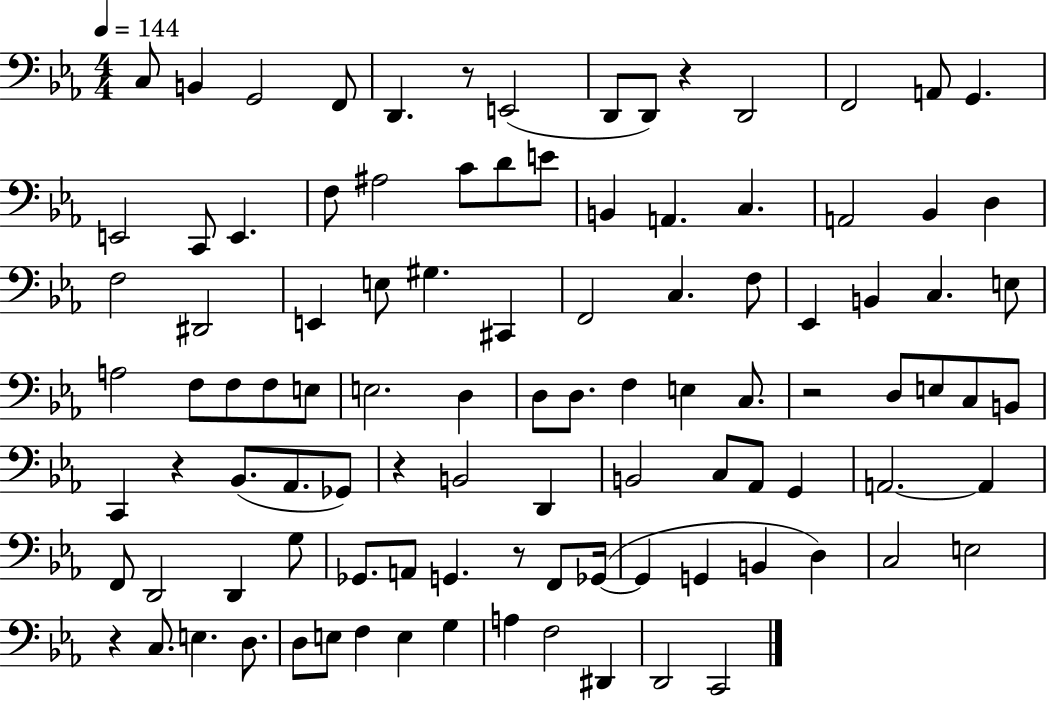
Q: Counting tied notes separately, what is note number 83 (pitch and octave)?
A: C3